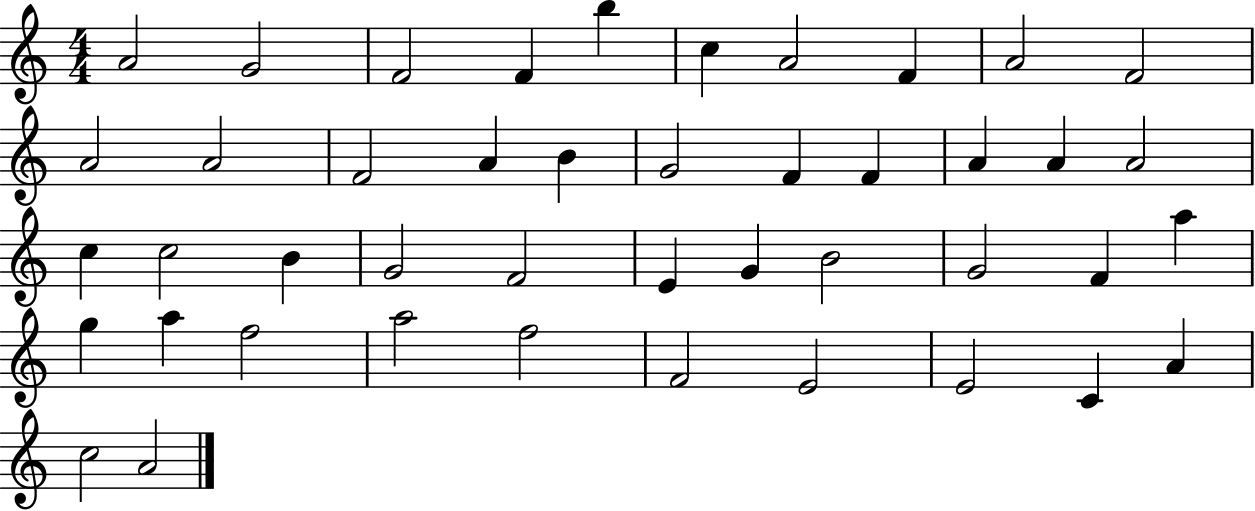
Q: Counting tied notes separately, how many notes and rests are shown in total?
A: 44